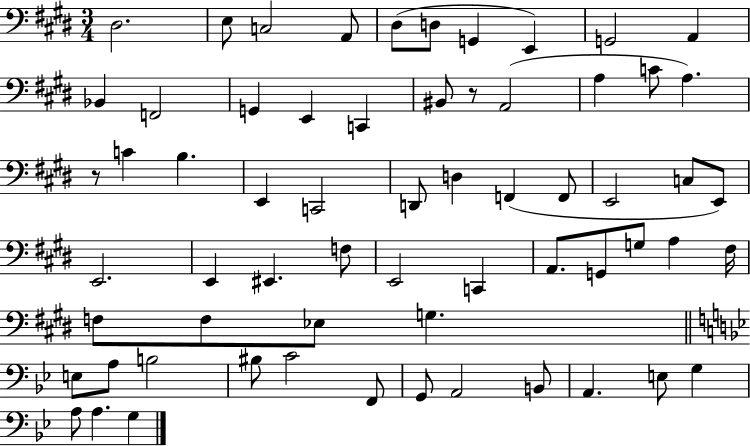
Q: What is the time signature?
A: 3/4